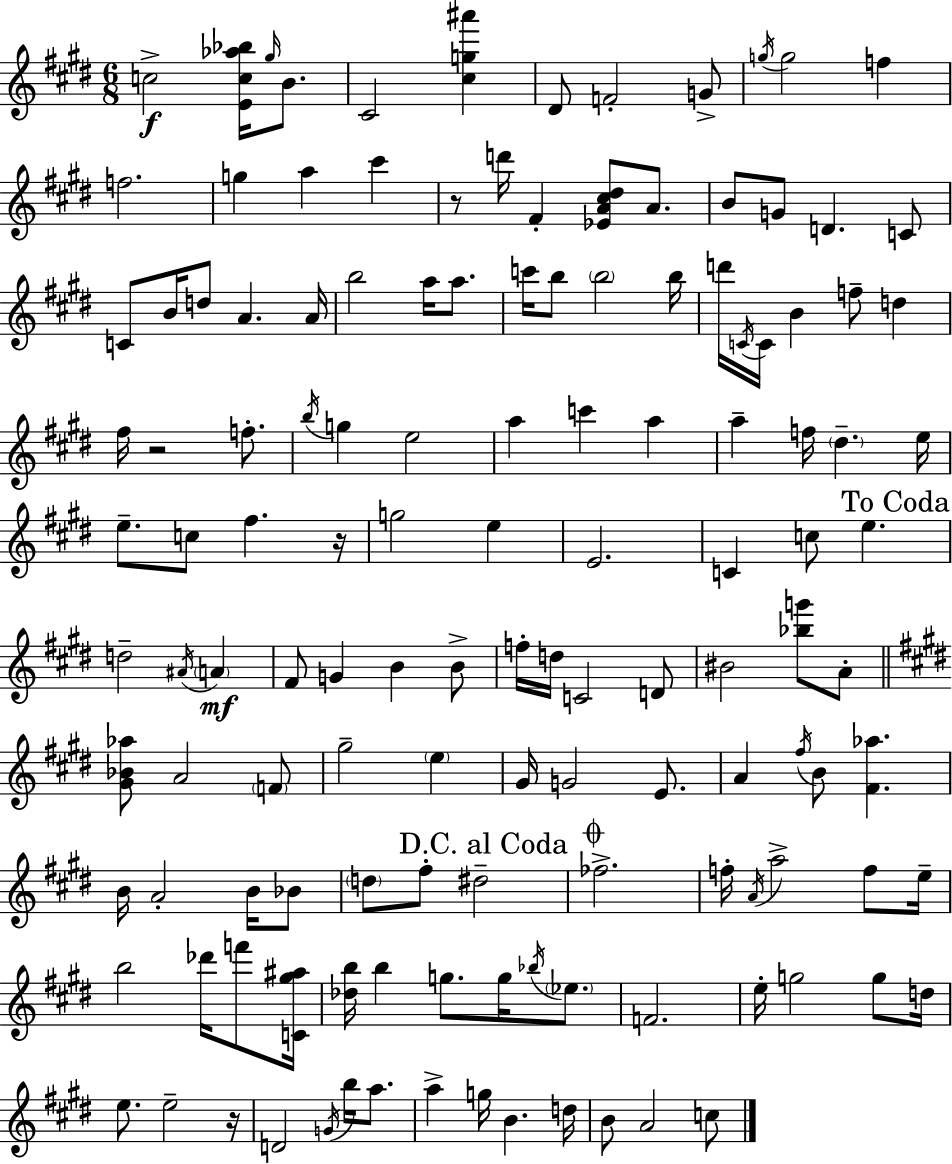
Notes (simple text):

C5/h [E4,C5,Ab5,Bb5]/s {G#5/s} B4/e. C#4/h [C#5,G5,A#6]/q D#4/e F4/h G4/e {G5/s} G5/h F5/q F5/h. G5/q A5/q C#6/q R/e D6/s F#4/q [Eb4,A4,C#5,D#5]/e A4/e. B4/e G4/e D4/q. C4/e C4/e B4/s D5/e A4/q. A4/s B5/h A5/s A5/e. C6/s B5/e B5/h B5/s D6/s {C4/s} C4/s B4/q F5/e D5/q F#5/s R/h F5/e. {B5/s} G5/q E5/h A5/q C6/q A5/q A5/q F5/s D#5/q. E5/s E5/e. C5/e F#5/q. R/s G5/h E5/q E4/h. C4/q C5/e E5/q. D5/h {A#4/s} A4/q F#4/e G4/q B4/q B4/e F5/s D5/s C4/h D4/e B#4/h [Bb5,G6]/e A4/e [G#4,Bb4,Ab5]/e A4/h F4/e G#5/h E5/q G#4/s G4/h E4/e. A4/q {F#5/s} B4/e [F#4,Ab5]/q. B4/s A4/h B4/s Bb4/e D5/e F#5/e D#5/h Fb5/h. F5/s {A4/s} A5/h F5/e E5/s B5/h Db6/s F6/e [C4,G#5,A#5]/s [Db5,B5]/s B5/q G5/e. G5/s {Bb5/s} Eb5/e. F4/h. E5/s G5/h G5/e D5/s E5/e. E5/h R/s D4/h {G4/s} B5/s A5/e. A5/q G5/s B4/q. D5/s B4/e A4/h C5/e